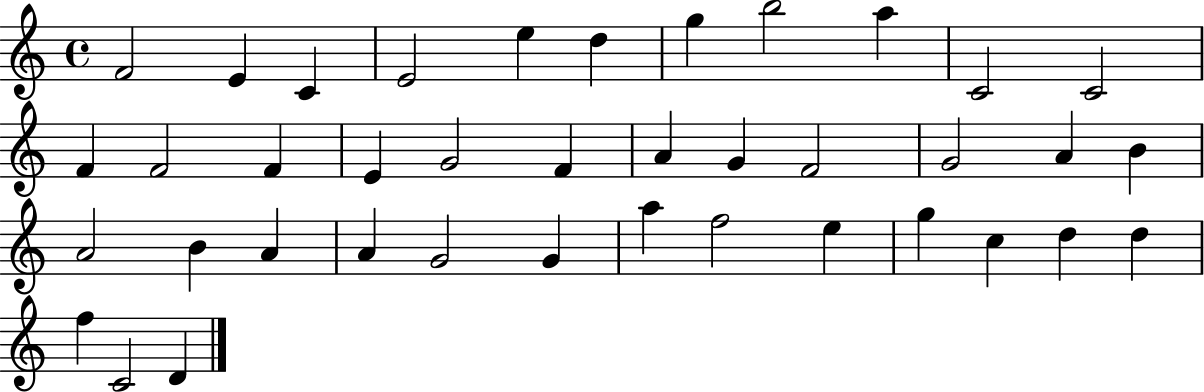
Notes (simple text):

F4/h E4/q C4/q E4/h E5/q D5/q G5/q B5/h A5/q C4/h C4/h F4/q F4/h F4/q E4/q G4/h F4/q A4/q G4/q F4/h G4/h A4/q B4/q A4/h B4/q A4/q A4/q G4/h G4/q A5/q F5/h E5/q G5/q C5/q D5/q D5/q F5/q C4/h D4/q